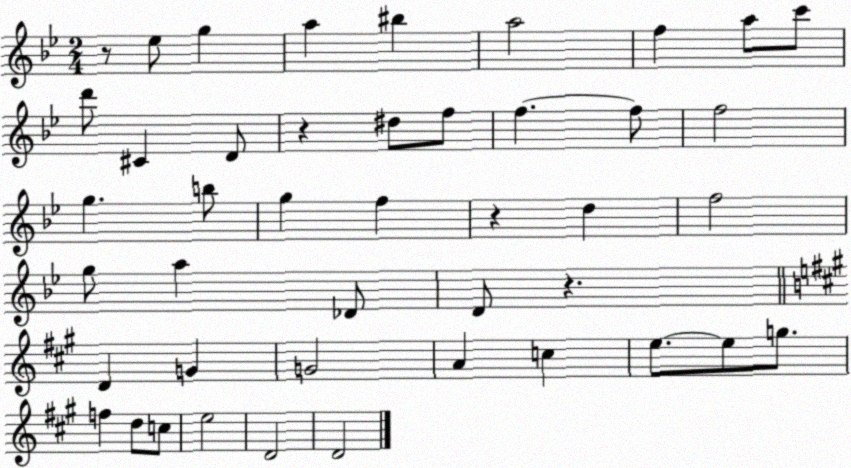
X:1
T:
M:2/4
L:1/8
K:Bb
z e g2 | a2 ^b2 | a4 | f2 a c' |
d' ^C2 D | z2 ^d f | f3- f | f4 |
g3 =b | g2 f2 | z2 d2 | f4 |
g a2 _D | D z3 ||
K:A
D2 =G2 | =G4 | A2 =c2 | e3/2- e =g3/2 |
=f2 d =c | e4 | D4 | D4 |]